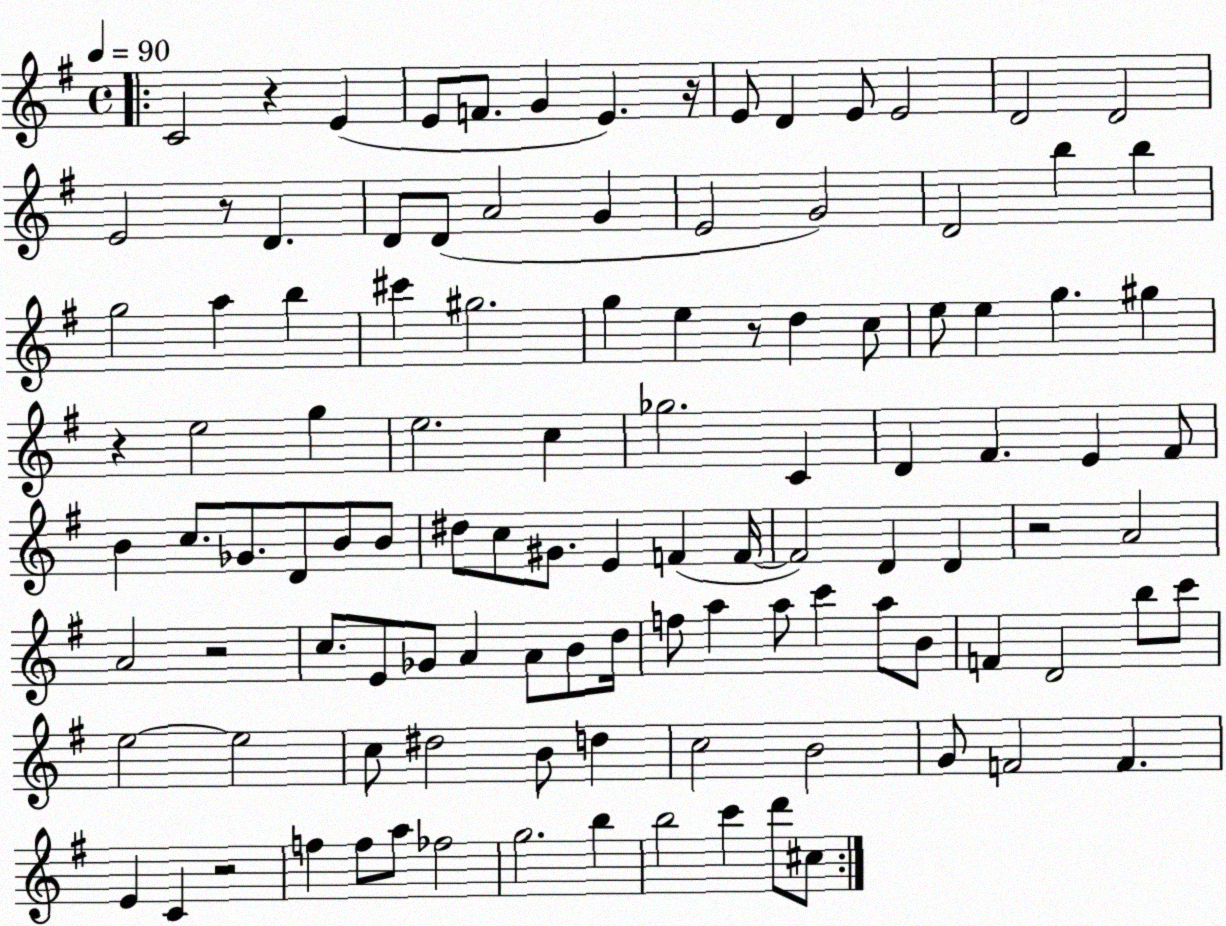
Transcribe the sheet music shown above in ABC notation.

X:1
T:
M:C
L:1/8
Q:1/4=90
K:G
|: C4 z2 (E2 | E =F3/2 G2 E3) z/2 | E D2 E E4 | D4 D4 |
E4 z D3 | D (D A4 G2 | E4 G4) | D4 b2 b2 |
g4 a2 b2 | ^c'2 ^g6 | g2 e2 z d2 c | e e2 g3 ^g2 |
z2 e4 g2 | e6 c2 | _g6 C2 | D2 F3 E2 F |
B2 c3/2 _G3/2 D B B | ^d c ^G3/2 E2 (=F2 =F/2- | =F4) D2 D2 | z4 A4 |
A4 z4 | c3/2 E _G A2 A B d/2 | =f a2 a c'2 a B | =F2 D4 b c' |
e4- e4 | c ^d4 B =d2 | c4 B4 | G =F4 =F3 |
E2 C2 z4 | =f2 =f a _f4 | g6 b2 | b4 c'2 d' ^c :|